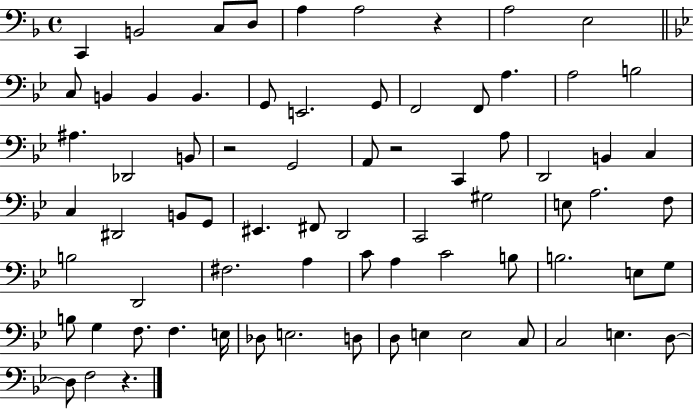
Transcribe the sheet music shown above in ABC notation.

X:1
T:
M:C
L:1/8
K:F clef=bass
C,,2 =B,,4 C, D, | A,2 A,4 z2 | A,4 E,4 ||
K:Bb clef=bass
C, =B,,2 =B,,2 =B,,3 | G,, =E,,6 G,, | F,,4 F,, A,3 | A,4 =B,4 |
^A,3 _D,,4 =B,, | z4 G,,4 | A,, z4 C,,2 A, | D,,4 =B,,2 C,2 |
C,2 ^D,,4 =B,, G,, | ^E,,3 ^F,, D,,4 | C,,4 ^G,4 | =E, A,6 F, |
=B,4 D,,4 | ^F,6 A,2 | C A,2 C4 =B, | =B,6 =E, G, |
=B, G,2 F,3/2 F,3 =E,/2 | _D, =E,6 =D, | D, =E,2 =E,4 C, | C,4 =E,3 D,- |
D, F,4 z3 |]